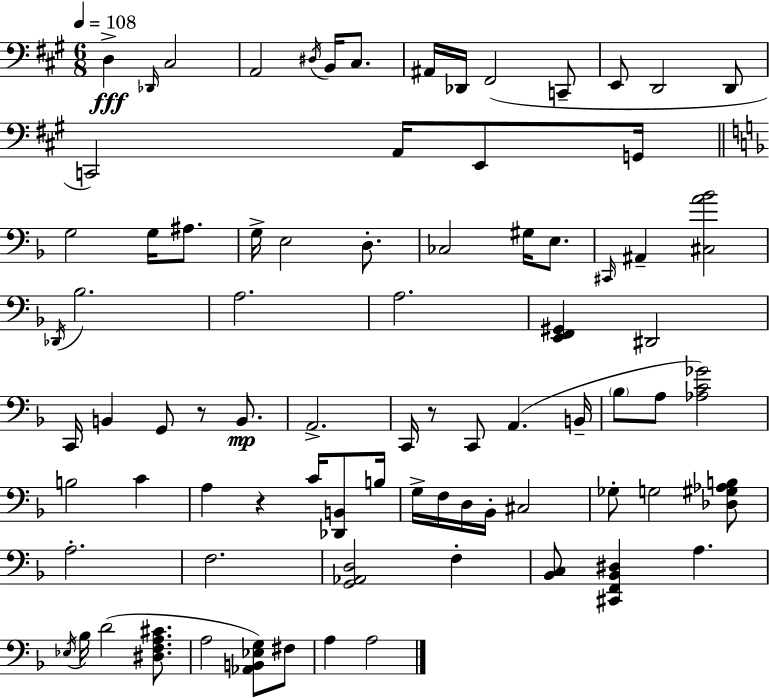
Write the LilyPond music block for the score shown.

{
  \clef bass
  \numericTimeSignature
  \time 6/8
  \key a \major
  \tempo 4 = 108
  d4->\fff \grace { des,16 } cis2 | a,2 \acciaccatura { dis16 } b,16 cis8. | ais,16 des,16 fis,2( c,8-- | e,8 d,2 d,8 | \break c,2) a,16 e,8 g,16 | \bar "||" \break \key d \minor g2 g16 ais8. | g16-> e2 d8.-. | ces2 gis16 e8. | \grace { cis,16 } ais,4-- <cis a' bes'>2 | \break \acciaccatura { des,16 } bes2. | a2. | a2. | <e, f, gis,>4 dis,2 | \break c,16 b,4 g,8 r8 b,8.\mp | a,2.-> | c,16 r8 c,8 a,4.( b,16-- | \parenthesize bes8 a8 <aes c' ges'>2) | \break b2 c'4 | a4 r4 c'16 <des, b,>8 b16 | g16-> f16 d16 bes,16-. cis2 | ges8-. g2 <des gis aes b>8 | \break a2.-. | f2. | <g, aes, d>2 f4-. | <bes, c>8 <cis, f, bes, dis>4 a4. | \break \acciaccatura { ees16 } bes16 d'2( <dis f a cis'>8. | a2 <aes, b, ees g>8) fis8 | a4 a2 | \bar "|."
}